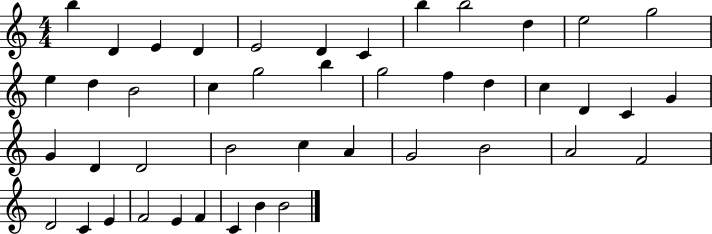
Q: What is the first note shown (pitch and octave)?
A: B5